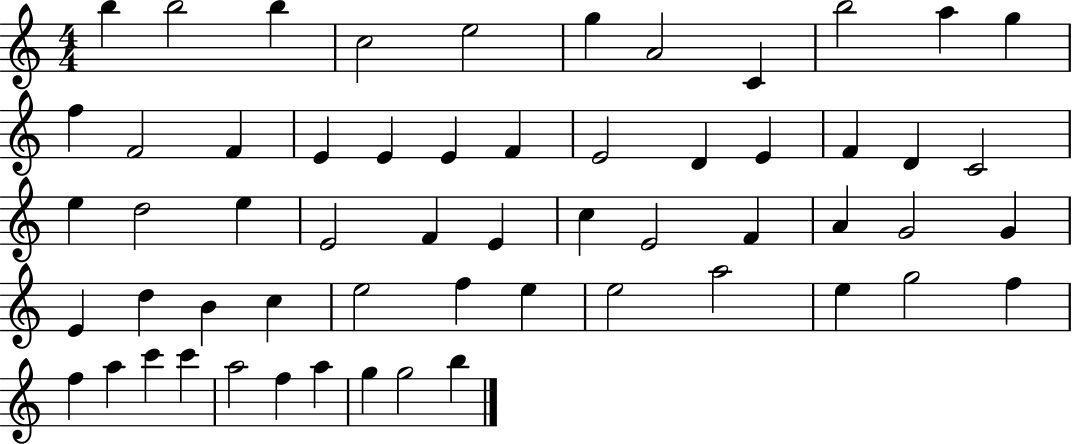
B5/q B5/h B5/q C5/h E5/h G5/q A4/h C4/q B5/h A5/q G5/q F5/q F4/h F4/q E4/q E4/q E4/q F4/q E4/h D4/q E4/q F4/q D4/q C4/h E5/q D5/h E5/q E4/h F4/q E4/q C5/q E4/h F4/q A4/q G4/h G4/q E4/q D5/q B4/q C5/q E5/h F5/q E5/q E5/h A5/h E5/q G5/h F5/q F5/q A5/q C6/q C6/q A5/h F5/q A5/q G5/q G5/h B5/q